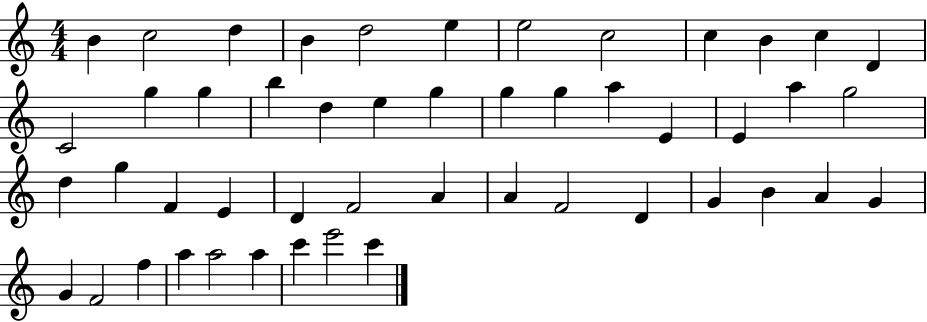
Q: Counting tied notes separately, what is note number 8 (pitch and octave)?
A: C5